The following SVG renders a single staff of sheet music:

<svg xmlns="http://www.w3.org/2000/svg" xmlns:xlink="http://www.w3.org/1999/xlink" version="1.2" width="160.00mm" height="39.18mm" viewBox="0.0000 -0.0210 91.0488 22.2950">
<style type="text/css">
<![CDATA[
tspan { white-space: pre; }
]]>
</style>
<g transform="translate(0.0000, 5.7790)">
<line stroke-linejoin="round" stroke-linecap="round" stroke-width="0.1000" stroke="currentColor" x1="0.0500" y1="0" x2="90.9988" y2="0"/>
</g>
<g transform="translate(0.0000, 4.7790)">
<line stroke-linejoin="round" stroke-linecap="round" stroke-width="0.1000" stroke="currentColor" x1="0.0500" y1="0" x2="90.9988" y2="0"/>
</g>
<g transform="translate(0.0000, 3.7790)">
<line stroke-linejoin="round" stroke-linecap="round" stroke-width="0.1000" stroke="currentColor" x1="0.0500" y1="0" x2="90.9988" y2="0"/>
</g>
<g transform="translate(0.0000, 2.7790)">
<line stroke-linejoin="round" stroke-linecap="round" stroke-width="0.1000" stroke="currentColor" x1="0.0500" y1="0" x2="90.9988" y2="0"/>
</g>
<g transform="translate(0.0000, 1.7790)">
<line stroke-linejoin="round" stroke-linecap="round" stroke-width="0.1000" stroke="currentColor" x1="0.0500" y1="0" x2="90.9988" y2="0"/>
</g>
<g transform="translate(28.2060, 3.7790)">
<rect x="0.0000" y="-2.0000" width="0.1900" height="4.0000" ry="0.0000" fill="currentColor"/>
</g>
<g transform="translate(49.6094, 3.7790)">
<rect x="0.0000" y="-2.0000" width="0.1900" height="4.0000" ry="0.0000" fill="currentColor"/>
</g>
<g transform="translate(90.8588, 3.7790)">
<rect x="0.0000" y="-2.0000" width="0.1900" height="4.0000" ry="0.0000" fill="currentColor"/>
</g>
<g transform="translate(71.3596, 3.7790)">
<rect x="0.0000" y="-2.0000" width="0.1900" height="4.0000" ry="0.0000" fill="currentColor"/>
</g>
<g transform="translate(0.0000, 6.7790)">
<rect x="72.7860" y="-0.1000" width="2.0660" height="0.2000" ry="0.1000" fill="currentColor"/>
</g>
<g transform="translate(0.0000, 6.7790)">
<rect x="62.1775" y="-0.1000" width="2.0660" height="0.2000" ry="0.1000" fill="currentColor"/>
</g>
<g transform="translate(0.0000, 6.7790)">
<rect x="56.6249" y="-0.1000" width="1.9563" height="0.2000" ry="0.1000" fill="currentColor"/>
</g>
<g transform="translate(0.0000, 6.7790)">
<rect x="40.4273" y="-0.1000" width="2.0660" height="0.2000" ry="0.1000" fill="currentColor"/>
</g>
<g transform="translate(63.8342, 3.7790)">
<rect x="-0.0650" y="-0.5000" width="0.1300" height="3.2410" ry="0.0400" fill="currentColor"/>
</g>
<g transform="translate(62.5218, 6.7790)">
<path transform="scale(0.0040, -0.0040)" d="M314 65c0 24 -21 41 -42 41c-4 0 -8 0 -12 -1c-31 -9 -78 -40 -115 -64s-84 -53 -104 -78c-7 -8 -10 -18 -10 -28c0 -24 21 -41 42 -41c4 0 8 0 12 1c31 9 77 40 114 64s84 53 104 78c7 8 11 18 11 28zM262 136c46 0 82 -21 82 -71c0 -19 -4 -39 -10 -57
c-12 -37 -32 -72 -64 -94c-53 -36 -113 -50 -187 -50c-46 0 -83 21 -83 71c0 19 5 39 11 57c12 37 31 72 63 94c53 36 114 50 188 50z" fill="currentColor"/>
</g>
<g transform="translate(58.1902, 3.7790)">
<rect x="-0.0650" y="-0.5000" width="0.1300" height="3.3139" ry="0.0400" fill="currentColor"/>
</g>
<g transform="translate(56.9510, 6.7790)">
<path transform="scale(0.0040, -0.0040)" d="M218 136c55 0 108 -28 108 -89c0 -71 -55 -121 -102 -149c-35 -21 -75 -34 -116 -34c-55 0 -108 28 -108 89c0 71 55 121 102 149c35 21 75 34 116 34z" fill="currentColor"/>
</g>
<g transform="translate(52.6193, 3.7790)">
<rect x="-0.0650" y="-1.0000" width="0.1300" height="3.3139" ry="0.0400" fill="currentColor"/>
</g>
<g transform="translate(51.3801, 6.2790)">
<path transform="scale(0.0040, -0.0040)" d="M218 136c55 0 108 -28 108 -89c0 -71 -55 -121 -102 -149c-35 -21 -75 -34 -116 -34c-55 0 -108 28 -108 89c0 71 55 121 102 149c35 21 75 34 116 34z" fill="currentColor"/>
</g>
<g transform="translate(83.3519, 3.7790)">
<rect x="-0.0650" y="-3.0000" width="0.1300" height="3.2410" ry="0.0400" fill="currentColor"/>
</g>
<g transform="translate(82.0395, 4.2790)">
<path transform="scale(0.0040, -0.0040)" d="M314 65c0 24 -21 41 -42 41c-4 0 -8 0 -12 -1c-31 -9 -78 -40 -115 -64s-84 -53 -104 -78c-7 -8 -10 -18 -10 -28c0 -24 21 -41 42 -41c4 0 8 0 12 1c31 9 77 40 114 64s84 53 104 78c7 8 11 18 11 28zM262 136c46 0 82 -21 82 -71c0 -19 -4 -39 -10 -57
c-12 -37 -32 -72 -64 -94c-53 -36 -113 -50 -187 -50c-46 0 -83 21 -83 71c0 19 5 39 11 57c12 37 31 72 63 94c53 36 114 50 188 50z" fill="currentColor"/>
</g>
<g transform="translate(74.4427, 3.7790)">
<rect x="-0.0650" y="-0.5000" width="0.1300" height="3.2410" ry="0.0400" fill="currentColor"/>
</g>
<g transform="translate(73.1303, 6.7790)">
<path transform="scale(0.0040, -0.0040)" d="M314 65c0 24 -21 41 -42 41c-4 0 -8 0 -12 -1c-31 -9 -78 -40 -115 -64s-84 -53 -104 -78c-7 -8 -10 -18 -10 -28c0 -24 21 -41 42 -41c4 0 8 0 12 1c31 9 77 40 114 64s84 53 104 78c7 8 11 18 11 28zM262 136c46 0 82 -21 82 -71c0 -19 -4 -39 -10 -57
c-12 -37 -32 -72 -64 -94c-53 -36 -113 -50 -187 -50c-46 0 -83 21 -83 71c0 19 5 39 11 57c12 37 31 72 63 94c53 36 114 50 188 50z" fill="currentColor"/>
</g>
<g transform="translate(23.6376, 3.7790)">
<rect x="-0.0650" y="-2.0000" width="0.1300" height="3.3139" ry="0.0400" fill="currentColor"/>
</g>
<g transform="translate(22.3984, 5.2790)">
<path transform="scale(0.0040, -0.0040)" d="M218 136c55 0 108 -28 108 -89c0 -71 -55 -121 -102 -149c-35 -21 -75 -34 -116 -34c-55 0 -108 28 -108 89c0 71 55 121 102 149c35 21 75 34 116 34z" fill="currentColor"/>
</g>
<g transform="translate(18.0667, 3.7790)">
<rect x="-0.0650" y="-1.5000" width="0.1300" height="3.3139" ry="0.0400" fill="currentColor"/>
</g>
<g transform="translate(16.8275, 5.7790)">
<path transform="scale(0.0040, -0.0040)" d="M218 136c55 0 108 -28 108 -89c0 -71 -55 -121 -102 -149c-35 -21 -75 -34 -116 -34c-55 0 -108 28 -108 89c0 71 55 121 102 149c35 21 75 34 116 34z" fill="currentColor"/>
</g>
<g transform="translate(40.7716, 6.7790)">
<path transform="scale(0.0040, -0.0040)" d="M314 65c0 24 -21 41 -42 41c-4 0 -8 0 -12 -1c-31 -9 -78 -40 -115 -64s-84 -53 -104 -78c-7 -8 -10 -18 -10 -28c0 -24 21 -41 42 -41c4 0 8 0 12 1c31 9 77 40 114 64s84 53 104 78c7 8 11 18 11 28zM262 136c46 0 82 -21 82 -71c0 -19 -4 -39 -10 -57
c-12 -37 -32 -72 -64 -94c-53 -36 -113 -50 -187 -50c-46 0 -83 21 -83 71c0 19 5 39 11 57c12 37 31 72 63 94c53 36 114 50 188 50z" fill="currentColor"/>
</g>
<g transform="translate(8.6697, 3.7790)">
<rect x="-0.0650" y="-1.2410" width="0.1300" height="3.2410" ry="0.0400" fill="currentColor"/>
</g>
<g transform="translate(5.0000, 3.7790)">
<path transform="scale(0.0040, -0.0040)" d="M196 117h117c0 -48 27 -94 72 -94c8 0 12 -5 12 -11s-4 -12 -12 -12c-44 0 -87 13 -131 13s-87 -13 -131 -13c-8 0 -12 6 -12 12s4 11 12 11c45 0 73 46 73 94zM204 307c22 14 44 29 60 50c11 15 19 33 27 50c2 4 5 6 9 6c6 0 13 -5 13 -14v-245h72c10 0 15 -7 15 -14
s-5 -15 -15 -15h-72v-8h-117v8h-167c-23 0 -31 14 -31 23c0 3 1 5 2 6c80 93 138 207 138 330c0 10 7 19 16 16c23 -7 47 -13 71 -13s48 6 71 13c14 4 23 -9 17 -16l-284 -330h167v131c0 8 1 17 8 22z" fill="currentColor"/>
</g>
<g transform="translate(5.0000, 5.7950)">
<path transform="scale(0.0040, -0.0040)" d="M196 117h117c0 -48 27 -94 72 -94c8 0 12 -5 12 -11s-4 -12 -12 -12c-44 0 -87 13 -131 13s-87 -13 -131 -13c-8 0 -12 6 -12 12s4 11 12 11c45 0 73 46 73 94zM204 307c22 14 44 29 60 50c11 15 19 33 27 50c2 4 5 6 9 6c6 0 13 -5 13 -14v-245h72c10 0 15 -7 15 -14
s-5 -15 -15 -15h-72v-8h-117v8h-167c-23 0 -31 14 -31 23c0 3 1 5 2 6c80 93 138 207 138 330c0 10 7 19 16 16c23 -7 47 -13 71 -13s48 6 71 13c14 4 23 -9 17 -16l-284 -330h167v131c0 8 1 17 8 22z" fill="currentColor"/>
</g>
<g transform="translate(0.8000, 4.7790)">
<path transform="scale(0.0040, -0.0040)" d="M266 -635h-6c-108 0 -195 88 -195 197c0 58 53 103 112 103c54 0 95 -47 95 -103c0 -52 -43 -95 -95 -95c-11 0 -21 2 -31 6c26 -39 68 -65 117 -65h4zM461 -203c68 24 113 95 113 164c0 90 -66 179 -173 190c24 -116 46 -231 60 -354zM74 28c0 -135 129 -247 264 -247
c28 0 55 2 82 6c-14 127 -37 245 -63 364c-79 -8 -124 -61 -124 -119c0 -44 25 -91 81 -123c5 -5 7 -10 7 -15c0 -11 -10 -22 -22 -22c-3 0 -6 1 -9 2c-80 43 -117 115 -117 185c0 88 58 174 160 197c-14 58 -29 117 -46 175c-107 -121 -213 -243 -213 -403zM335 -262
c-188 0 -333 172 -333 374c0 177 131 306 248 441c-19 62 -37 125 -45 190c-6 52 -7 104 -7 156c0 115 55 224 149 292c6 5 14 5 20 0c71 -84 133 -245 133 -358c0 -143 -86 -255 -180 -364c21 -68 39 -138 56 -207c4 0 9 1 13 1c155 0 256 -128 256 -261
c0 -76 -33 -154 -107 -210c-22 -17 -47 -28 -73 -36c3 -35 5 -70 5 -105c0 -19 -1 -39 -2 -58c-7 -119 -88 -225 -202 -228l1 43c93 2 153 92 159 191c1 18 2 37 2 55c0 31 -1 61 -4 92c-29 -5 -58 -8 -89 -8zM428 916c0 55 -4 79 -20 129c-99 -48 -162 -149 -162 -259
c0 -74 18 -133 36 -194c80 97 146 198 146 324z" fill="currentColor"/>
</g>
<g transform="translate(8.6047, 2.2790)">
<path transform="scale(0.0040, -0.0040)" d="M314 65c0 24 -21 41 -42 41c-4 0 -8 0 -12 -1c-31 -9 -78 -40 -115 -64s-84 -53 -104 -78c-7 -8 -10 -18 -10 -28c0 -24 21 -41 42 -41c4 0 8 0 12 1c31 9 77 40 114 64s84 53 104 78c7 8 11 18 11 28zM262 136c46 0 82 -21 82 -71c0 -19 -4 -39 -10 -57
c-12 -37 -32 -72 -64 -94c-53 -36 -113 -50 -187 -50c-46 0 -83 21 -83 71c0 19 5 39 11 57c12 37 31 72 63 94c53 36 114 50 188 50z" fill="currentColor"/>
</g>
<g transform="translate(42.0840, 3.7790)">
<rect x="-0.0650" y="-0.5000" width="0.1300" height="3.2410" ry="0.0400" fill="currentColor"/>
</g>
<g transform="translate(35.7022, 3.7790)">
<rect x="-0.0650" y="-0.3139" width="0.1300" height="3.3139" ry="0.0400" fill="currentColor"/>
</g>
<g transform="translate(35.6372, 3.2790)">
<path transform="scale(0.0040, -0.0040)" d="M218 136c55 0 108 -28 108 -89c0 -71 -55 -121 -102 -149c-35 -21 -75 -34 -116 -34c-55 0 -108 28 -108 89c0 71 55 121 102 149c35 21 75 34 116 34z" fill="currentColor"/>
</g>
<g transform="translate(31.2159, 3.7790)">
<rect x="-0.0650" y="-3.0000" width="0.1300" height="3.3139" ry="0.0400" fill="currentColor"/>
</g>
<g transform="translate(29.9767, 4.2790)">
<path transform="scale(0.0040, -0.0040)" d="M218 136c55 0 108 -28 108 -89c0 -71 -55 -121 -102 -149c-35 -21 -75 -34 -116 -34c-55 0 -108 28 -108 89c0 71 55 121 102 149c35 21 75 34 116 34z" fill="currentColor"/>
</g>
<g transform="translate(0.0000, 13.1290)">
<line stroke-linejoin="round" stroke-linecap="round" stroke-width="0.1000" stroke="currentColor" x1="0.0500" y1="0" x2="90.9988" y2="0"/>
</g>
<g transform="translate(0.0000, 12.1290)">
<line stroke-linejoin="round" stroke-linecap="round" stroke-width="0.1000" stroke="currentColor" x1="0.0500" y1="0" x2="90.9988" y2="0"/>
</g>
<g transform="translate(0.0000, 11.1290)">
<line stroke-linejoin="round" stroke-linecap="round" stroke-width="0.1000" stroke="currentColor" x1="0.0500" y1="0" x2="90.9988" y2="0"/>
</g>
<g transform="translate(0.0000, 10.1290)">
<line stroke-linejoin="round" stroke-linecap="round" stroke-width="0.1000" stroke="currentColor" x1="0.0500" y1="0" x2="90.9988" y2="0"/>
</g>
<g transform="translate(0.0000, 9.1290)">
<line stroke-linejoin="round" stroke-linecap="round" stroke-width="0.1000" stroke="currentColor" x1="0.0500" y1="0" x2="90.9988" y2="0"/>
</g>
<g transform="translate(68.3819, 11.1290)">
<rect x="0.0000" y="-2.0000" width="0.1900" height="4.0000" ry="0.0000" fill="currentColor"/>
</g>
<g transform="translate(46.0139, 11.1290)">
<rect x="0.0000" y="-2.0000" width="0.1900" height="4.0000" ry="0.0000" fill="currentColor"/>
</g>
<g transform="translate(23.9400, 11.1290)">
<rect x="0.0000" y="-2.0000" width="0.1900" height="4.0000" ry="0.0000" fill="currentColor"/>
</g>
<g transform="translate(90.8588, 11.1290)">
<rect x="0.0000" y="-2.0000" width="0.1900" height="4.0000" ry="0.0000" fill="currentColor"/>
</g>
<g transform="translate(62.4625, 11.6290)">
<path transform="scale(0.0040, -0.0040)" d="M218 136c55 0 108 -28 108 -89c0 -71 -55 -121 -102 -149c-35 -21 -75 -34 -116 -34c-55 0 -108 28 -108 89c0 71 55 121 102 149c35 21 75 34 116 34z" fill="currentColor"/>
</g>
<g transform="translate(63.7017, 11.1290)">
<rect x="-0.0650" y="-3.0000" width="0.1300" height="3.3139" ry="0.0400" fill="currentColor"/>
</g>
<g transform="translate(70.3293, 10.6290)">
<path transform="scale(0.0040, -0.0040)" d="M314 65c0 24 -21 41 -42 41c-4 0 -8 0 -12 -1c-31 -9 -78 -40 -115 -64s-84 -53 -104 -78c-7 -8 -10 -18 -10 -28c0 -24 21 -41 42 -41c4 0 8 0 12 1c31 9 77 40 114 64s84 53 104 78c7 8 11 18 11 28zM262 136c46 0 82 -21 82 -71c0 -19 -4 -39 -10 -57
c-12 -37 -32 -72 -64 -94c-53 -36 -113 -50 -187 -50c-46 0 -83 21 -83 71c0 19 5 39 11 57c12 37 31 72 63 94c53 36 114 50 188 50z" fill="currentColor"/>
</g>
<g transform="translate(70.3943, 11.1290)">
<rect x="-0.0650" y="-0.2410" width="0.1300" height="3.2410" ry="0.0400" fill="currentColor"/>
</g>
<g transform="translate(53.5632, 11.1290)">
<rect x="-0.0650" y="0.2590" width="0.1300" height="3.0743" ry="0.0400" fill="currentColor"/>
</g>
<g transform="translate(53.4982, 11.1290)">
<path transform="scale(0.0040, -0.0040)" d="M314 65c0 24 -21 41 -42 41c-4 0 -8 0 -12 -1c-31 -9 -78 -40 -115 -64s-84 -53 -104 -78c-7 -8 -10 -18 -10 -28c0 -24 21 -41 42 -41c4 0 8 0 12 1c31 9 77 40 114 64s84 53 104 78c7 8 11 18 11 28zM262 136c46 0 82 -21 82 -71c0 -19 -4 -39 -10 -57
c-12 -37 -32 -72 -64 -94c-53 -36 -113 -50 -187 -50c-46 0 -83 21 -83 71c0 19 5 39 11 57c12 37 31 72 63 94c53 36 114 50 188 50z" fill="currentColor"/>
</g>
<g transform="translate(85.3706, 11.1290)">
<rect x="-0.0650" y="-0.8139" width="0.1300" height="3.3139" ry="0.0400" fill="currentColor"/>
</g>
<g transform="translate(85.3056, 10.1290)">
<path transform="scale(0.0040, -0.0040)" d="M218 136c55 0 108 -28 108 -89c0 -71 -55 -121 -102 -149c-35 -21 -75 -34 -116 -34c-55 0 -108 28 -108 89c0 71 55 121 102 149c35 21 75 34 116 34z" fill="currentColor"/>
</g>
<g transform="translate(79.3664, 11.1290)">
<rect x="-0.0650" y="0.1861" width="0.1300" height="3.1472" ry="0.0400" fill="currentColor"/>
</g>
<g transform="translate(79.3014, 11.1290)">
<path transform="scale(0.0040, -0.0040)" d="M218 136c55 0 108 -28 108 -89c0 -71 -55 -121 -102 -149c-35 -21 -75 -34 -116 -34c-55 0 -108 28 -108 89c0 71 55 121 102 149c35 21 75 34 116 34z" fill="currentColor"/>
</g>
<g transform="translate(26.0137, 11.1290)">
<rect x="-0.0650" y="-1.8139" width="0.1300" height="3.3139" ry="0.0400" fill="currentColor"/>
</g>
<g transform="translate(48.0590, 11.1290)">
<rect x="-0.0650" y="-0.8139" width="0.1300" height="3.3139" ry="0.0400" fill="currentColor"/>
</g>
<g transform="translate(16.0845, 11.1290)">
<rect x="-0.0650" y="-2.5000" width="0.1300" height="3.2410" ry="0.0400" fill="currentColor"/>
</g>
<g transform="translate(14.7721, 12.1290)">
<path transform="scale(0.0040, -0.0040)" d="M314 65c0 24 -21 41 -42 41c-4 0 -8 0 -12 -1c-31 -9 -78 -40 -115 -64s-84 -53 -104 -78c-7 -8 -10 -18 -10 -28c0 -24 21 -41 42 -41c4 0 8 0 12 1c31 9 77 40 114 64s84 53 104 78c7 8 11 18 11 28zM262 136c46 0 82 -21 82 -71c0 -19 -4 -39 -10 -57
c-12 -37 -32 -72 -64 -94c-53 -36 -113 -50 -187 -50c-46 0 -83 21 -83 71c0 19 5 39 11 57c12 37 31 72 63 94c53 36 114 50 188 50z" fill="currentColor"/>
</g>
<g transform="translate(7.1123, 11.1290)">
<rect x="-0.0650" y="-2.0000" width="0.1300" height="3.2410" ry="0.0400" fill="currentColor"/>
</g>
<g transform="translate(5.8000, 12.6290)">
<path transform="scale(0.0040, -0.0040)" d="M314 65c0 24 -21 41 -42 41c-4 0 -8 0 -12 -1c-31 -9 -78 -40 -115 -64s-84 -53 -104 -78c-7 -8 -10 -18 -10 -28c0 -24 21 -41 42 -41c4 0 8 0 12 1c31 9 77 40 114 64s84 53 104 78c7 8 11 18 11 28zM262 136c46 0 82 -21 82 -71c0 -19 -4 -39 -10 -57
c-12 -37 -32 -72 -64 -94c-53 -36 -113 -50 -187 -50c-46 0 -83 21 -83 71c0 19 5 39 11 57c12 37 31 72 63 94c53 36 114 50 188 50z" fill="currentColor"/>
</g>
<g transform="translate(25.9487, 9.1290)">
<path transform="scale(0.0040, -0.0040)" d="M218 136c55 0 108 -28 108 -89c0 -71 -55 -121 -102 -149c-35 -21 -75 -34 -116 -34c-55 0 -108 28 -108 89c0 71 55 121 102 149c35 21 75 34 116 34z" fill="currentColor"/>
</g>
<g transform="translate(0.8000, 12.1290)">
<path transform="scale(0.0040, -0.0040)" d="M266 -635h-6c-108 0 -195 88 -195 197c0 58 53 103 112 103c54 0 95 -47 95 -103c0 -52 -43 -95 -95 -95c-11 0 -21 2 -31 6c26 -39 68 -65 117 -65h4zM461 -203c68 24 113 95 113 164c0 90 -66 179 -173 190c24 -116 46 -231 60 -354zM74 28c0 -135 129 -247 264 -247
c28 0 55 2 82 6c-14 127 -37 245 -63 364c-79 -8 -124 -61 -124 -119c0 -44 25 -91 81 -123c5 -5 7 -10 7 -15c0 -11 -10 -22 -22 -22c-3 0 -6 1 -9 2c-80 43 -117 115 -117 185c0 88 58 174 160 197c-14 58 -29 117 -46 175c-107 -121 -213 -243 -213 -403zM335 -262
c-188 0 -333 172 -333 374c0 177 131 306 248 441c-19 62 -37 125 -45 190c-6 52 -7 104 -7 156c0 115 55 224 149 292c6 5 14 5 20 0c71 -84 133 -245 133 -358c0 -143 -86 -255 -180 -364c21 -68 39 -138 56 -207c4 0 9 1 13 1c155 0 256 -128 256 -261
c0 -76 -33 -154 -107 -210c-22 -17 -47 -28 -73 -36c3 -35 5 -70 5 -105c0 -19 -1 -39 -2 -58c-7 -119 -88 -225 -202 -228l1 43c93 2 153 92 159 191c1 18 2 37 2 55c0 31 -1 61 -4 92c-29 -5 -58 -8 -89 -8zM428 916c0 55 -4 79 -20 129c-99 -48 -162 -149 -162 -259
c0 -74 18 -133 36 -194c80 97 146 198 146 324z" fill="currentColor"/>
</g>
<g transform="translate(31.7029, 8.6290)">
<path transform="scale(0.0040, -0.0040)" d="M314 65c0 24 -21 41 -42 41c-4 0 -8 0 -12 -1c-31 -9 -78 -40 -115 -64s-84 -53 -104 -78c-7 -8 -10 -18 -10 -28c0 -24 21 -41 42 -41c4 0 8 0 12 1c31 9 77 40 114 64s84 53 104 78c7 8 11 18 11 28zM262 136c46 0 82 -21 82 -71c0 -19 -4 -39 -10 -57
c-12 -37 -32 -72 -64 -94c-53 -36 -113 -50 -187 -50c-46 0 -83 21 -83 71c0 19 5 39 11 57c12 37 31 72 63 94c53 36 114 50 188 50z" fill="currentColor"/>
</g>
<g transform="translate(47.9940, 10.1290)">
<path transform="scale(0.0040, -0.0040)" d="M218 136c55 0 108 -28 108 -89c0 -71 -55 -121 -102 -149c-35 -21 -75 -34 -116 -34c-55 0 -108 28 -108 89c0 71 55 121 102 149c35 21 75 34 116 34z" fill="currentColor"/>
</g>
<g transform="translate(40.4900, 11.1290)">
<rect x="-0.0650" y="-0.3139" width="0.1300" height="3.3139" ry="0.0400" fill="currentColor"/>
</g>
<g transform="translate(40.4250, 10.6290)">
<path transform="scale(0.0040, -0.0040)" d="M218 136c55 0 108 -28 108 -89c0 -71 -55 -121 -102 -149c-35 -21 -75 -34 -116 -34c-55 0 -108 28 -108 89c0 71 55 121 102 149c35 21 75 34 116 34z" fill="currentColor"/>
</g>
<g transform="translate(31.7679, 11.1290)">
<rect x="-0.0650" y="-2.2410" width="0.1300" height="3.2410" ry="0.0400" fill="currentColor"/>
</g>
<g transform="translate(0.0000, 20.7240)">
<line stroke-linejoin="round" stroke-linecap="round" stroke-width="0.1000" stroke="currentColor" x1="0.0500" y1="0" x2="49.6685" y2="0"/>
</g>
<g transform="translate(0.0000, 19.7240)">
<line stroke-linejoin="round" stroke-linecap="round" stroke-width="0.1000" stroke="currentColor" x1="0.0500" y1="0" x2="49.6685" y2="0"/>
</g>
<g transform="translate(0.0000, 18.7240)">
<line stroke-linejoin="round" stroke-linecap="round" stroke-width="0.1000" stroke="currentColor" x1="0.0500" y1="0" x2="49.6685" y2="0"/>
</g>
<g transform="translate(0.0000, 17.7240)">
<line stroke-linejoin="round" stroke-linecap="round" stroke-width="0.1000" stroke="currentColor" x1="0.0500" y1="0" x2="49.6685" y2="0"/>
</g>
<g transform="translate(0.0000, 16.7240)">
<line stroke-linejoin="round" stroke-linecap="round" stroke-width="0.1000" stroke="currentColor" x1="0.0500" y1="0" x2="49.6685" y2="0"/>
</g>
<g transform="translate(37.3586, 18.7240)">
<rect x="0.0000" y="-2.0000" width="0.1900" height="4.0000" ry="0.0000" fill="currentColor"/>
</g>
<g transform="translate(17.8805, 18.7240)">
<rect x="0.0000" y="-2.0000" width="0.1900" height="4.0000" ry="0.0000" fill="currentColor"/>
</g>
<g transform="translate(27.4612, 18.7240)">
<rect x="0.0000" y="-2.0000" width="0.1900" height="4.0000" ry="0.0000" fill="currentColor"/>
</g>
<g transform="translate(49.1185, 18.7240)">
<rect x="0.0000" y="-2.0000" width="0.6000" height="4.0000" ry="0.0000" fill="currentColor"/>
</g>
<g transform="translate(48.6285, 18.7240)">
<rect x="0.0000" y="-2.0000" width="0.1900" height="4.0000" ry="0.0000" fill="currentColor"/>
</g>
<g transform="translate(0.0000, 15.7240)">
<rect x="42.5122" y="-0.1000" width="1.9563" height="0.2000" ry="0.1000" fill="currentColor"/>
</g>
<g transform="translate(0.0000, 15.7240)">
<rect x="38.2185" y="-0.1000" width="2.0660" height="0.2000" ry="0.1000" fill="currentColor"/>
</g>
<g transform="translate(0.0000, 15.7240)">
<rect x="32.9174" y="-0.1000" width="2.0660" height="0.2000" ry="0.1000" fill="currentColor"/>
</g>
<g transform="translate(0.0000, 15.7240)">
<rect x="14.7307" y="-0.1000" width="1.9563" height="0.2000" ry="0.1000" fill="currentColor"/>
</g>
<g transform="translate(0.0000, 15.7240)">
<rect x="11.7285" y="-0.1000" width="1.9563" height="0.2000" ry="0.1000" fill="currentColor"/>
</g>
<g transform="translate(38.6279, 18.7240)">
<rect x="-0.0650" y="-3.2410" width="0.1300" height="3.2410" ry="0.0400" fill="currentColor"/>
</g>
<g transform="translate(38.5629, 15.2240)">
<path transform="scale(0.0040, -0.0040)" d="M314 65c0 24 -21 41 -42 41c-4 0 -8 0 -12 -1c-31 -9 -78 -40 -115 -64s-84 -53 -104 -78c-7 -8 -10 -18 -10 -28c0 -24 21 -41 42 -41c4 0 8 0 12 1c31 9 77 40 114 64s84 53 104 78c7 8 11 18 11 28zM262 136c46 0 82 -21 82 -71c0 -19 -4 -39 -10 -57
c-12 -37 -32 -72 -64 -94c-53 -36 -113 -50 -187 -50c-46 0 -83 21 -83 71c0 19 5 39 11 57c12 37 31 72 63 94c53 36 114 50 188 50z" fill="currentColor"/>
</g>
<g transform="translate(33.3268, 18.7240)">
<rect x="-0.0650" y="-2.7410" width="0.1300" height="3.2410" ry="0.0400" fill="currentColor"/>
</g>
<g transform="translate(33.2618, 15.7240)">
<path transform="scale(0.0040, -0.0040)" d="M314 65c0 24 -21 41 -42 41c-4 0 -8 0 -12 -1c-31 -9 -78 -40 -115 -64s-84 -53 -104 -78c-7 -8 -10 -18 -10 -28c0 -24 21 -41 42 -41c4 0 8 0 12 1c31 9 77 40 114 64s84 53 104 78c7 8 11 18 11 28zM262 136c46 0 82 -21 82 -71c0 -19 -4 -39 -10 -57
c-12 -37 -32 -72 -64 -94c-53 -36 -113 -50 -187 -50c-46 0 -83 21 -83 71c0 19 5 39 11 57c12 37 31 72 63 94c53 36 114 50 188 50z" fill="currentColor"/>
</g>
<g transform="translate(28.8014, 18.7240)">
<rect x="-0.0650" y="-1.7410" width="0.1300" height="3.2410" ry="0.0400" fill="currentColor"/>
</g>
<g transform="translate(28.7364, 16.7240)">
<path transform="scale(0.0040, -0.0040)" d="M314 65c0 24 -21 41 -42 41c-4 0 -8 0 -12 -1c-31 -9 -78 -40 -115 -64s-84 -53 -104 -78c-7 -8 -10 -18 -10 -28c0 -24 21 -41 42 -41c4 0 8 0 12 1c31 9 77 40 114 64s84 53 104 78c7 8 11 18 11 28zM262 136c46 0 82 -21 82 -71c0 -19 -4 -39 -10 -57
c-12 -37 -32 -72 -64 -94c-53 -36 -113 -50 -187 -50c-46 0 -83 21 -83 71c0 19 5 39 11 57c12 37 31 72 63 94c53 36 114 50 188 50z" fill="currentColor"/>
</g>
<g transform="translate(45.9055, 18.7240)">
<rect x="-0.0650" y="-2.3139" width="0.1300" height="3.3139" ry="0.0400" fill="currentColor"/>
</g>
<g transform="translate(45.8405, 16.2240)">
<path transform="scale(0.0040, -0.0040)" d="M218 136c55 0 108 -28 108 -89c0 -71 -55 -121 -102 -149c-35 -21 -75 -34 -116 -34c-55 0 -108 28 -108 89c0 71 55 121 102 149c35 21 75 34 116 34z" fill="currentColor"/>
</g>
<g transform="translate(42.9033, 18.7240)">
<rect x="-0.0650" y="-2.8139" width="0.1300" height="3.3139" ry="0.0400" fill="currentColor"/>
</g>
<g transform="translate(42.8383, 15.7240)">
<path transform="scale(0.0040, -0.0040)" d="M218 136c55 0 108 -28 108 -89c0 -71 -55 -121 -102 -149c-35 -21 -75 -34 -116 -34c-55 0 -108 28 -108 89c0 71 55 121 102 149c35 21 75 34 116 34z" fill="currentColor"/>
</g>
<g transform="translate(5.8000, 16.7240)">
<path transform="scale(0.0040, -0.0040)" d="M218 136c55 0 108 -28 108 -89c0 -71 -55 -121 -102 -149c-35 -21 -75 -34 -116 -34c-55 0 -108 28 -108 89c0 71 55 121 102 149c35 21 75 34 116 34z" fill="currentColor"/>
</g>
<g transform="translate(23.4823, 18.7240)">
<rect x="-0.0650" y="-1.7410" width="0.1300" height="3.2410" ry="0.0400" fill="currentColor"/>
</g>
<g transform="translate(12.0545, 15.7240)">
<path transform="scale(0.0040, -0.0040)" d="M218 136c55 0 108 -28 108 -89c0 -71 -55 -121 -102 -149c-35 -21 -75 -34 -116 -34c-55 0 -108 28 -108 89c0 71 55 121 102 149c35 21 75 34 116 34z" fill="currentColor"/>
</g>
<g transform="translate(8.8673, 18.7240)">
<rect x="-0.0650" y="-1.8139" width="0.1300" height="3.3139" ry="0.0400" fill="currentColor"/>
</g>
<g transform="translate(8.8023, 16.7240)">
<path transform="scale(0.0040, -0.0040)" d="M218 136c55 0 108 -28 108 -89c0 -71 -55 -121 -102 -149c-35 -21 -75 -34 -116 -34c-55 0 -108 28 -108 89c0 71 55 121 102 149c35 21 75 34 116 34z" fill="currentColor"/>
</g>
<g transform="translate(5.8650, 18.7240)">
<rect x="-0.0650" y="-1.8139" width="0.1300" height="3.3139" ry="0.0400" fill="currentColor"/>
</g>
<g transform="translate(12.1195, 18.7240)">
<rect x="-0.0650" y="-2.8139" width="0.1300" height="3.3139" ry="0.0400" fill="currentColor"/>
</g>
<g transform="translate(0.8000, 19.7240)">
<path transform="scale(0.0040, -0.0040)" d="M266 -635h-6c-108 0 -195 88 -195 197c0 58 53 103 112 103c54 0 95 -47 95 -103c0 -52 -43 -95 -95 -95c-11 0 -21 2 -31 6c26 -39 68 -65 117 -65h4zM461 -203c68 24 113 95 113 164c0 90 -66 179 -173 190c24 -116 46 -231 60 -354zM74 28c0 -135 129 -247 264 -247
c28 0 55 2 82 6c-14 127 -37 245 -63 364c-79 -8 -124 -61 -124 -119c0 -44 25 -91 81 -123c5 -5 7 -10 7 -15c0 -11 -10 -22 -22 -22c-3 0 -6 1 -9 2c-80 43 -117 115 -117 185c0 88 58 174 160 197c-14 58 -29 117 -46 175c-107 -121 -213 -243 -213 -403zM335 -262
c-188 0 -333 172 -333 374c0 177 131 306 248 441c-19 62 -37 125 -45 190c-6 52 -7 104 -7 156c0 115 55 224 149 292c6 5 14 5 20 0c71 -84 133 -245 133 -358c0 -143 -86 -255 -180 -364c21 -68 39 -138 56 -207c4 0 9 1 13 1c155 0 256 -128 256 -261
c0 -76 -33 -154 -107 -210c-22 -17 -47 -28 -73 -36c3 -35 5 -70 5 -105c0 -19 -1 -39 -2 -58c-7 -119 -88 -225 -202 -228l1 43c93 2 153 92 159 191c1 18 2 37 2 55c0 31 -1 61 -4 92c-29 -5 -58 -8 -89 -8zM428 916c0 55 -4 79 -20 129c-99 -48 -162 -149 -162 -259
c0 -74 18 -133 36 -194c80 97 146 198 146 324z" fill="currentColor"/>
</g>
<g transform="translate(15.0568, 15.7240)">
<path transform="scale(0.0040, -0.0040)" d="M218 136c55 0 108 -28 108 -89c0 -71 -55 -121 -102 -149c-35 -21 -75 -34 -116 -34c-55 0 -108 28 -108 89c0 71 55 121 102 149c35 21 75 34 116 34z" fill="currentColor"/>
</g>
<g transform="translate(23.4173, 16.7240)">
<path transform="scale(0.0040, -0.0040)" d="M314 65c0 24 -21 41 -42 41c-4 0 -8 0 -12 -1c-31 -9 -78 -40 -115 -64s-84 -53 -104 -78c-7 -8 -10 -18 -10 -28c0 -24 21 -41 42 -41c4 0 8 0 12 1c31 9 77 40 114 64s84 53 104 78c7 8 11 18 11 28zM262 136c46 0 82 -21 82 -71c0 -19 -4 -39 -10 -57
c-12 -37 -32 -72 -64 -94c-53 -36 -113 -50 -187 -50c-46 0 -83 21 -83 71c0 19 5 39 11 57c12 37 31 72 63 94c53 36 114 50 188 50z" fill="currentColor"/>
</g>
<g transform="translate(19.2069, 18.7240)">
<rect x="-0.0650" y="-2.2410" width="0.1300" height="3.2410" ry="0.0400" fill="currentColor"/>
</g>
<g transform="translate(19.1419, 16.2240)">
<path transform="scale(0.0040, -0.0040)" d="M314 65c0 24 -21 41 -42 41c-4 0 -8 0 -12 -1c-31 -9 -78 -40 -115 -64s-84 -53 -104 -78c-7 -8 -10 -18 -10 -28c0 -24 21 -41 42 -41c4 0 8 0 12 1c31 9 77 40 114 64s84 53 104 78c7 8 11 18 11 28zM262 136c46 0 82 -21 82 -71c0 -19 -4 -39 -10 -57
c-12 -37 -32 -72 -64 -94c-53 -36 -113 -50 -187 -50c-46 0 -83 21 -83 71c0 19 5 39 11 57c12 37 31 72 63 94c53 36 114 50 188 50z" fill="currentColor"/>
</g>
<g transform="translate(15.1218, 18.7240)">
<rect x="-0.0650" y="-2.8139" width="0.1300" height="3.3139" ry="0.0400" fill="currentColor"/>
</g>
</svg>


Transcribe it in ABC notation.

X:1
T:
M:4/4
L:1/8
K:C
e4 E2 F2 | A2 c2 C4 | D2 C2 C4 | C4 A4 |
F4 G4 | f2 g4 c2 | d2 B4 A2 | c4 B2 d2 |
f2 f2 a2 a2 | g4 f4 | f4 a4 | b4 a2 g2 |]